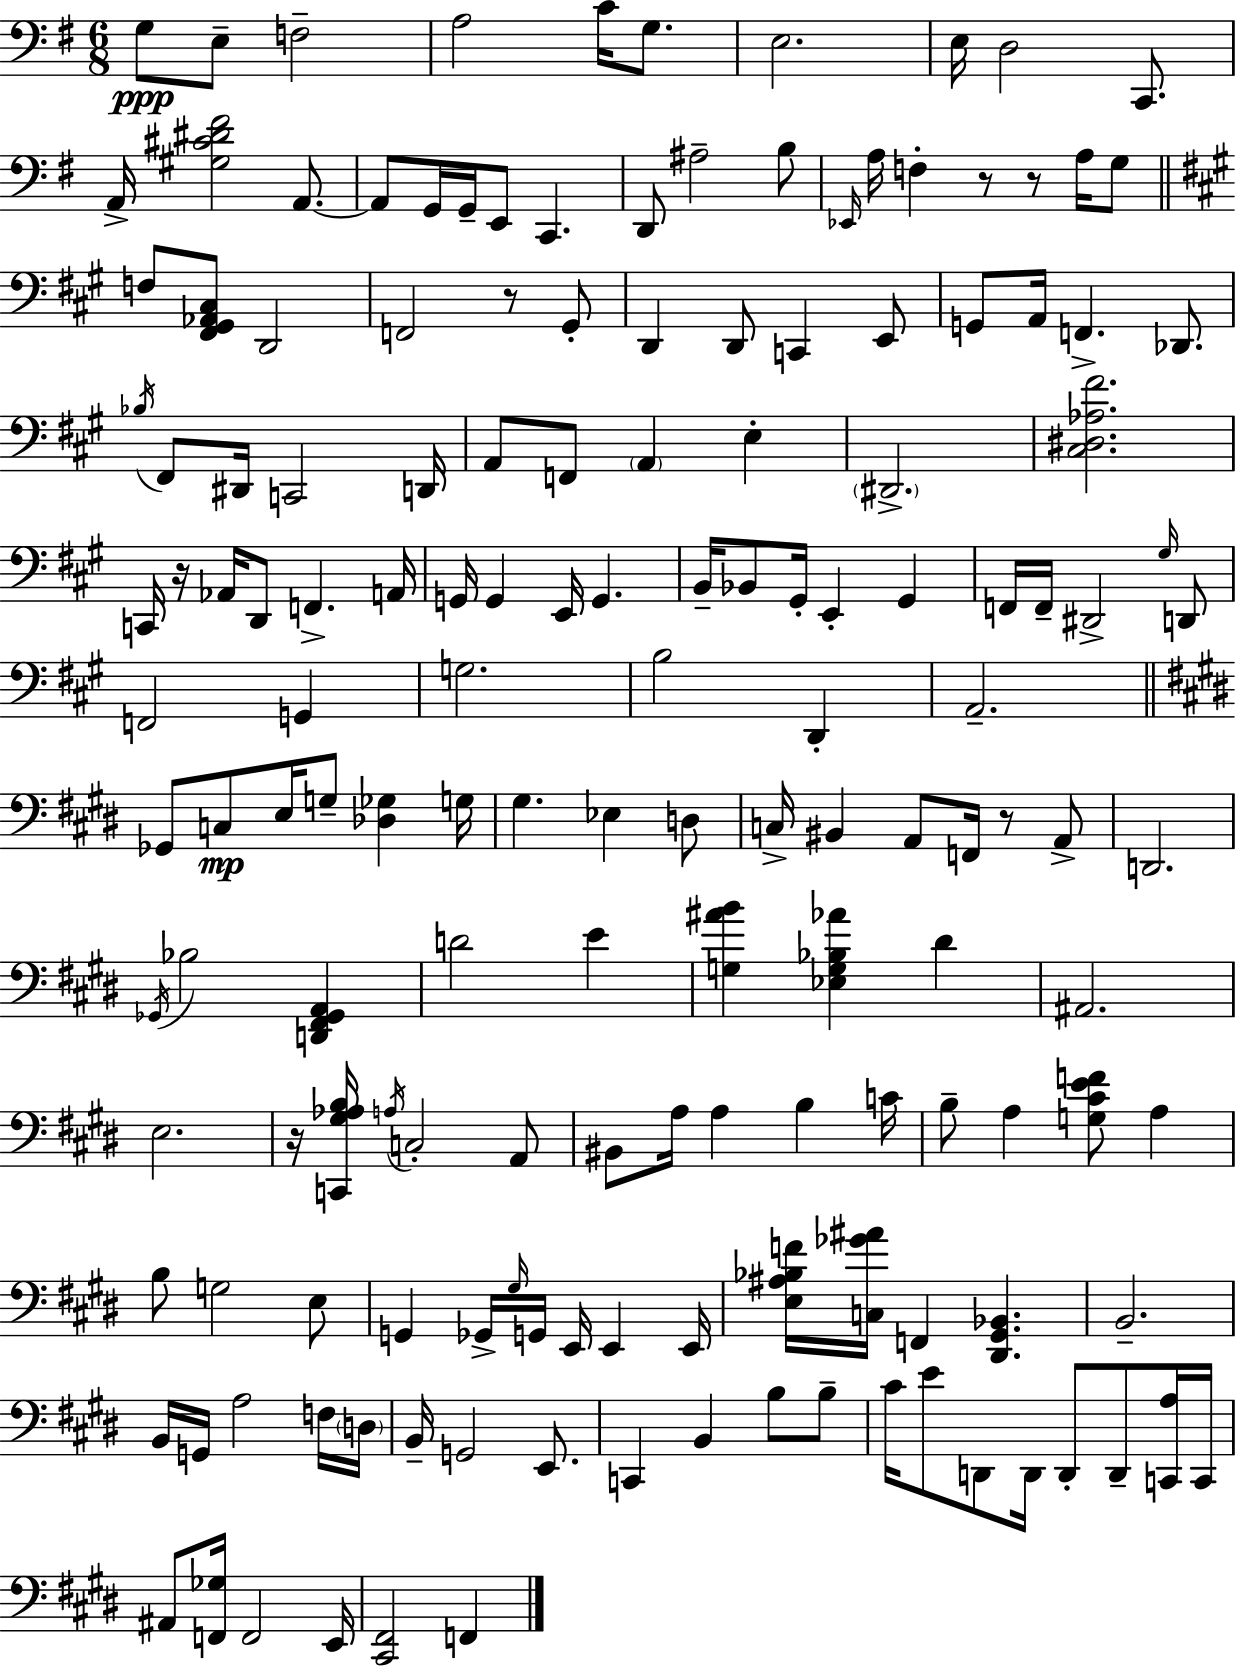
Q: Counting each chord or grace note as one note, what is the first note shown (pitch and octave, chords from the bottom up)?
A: G3